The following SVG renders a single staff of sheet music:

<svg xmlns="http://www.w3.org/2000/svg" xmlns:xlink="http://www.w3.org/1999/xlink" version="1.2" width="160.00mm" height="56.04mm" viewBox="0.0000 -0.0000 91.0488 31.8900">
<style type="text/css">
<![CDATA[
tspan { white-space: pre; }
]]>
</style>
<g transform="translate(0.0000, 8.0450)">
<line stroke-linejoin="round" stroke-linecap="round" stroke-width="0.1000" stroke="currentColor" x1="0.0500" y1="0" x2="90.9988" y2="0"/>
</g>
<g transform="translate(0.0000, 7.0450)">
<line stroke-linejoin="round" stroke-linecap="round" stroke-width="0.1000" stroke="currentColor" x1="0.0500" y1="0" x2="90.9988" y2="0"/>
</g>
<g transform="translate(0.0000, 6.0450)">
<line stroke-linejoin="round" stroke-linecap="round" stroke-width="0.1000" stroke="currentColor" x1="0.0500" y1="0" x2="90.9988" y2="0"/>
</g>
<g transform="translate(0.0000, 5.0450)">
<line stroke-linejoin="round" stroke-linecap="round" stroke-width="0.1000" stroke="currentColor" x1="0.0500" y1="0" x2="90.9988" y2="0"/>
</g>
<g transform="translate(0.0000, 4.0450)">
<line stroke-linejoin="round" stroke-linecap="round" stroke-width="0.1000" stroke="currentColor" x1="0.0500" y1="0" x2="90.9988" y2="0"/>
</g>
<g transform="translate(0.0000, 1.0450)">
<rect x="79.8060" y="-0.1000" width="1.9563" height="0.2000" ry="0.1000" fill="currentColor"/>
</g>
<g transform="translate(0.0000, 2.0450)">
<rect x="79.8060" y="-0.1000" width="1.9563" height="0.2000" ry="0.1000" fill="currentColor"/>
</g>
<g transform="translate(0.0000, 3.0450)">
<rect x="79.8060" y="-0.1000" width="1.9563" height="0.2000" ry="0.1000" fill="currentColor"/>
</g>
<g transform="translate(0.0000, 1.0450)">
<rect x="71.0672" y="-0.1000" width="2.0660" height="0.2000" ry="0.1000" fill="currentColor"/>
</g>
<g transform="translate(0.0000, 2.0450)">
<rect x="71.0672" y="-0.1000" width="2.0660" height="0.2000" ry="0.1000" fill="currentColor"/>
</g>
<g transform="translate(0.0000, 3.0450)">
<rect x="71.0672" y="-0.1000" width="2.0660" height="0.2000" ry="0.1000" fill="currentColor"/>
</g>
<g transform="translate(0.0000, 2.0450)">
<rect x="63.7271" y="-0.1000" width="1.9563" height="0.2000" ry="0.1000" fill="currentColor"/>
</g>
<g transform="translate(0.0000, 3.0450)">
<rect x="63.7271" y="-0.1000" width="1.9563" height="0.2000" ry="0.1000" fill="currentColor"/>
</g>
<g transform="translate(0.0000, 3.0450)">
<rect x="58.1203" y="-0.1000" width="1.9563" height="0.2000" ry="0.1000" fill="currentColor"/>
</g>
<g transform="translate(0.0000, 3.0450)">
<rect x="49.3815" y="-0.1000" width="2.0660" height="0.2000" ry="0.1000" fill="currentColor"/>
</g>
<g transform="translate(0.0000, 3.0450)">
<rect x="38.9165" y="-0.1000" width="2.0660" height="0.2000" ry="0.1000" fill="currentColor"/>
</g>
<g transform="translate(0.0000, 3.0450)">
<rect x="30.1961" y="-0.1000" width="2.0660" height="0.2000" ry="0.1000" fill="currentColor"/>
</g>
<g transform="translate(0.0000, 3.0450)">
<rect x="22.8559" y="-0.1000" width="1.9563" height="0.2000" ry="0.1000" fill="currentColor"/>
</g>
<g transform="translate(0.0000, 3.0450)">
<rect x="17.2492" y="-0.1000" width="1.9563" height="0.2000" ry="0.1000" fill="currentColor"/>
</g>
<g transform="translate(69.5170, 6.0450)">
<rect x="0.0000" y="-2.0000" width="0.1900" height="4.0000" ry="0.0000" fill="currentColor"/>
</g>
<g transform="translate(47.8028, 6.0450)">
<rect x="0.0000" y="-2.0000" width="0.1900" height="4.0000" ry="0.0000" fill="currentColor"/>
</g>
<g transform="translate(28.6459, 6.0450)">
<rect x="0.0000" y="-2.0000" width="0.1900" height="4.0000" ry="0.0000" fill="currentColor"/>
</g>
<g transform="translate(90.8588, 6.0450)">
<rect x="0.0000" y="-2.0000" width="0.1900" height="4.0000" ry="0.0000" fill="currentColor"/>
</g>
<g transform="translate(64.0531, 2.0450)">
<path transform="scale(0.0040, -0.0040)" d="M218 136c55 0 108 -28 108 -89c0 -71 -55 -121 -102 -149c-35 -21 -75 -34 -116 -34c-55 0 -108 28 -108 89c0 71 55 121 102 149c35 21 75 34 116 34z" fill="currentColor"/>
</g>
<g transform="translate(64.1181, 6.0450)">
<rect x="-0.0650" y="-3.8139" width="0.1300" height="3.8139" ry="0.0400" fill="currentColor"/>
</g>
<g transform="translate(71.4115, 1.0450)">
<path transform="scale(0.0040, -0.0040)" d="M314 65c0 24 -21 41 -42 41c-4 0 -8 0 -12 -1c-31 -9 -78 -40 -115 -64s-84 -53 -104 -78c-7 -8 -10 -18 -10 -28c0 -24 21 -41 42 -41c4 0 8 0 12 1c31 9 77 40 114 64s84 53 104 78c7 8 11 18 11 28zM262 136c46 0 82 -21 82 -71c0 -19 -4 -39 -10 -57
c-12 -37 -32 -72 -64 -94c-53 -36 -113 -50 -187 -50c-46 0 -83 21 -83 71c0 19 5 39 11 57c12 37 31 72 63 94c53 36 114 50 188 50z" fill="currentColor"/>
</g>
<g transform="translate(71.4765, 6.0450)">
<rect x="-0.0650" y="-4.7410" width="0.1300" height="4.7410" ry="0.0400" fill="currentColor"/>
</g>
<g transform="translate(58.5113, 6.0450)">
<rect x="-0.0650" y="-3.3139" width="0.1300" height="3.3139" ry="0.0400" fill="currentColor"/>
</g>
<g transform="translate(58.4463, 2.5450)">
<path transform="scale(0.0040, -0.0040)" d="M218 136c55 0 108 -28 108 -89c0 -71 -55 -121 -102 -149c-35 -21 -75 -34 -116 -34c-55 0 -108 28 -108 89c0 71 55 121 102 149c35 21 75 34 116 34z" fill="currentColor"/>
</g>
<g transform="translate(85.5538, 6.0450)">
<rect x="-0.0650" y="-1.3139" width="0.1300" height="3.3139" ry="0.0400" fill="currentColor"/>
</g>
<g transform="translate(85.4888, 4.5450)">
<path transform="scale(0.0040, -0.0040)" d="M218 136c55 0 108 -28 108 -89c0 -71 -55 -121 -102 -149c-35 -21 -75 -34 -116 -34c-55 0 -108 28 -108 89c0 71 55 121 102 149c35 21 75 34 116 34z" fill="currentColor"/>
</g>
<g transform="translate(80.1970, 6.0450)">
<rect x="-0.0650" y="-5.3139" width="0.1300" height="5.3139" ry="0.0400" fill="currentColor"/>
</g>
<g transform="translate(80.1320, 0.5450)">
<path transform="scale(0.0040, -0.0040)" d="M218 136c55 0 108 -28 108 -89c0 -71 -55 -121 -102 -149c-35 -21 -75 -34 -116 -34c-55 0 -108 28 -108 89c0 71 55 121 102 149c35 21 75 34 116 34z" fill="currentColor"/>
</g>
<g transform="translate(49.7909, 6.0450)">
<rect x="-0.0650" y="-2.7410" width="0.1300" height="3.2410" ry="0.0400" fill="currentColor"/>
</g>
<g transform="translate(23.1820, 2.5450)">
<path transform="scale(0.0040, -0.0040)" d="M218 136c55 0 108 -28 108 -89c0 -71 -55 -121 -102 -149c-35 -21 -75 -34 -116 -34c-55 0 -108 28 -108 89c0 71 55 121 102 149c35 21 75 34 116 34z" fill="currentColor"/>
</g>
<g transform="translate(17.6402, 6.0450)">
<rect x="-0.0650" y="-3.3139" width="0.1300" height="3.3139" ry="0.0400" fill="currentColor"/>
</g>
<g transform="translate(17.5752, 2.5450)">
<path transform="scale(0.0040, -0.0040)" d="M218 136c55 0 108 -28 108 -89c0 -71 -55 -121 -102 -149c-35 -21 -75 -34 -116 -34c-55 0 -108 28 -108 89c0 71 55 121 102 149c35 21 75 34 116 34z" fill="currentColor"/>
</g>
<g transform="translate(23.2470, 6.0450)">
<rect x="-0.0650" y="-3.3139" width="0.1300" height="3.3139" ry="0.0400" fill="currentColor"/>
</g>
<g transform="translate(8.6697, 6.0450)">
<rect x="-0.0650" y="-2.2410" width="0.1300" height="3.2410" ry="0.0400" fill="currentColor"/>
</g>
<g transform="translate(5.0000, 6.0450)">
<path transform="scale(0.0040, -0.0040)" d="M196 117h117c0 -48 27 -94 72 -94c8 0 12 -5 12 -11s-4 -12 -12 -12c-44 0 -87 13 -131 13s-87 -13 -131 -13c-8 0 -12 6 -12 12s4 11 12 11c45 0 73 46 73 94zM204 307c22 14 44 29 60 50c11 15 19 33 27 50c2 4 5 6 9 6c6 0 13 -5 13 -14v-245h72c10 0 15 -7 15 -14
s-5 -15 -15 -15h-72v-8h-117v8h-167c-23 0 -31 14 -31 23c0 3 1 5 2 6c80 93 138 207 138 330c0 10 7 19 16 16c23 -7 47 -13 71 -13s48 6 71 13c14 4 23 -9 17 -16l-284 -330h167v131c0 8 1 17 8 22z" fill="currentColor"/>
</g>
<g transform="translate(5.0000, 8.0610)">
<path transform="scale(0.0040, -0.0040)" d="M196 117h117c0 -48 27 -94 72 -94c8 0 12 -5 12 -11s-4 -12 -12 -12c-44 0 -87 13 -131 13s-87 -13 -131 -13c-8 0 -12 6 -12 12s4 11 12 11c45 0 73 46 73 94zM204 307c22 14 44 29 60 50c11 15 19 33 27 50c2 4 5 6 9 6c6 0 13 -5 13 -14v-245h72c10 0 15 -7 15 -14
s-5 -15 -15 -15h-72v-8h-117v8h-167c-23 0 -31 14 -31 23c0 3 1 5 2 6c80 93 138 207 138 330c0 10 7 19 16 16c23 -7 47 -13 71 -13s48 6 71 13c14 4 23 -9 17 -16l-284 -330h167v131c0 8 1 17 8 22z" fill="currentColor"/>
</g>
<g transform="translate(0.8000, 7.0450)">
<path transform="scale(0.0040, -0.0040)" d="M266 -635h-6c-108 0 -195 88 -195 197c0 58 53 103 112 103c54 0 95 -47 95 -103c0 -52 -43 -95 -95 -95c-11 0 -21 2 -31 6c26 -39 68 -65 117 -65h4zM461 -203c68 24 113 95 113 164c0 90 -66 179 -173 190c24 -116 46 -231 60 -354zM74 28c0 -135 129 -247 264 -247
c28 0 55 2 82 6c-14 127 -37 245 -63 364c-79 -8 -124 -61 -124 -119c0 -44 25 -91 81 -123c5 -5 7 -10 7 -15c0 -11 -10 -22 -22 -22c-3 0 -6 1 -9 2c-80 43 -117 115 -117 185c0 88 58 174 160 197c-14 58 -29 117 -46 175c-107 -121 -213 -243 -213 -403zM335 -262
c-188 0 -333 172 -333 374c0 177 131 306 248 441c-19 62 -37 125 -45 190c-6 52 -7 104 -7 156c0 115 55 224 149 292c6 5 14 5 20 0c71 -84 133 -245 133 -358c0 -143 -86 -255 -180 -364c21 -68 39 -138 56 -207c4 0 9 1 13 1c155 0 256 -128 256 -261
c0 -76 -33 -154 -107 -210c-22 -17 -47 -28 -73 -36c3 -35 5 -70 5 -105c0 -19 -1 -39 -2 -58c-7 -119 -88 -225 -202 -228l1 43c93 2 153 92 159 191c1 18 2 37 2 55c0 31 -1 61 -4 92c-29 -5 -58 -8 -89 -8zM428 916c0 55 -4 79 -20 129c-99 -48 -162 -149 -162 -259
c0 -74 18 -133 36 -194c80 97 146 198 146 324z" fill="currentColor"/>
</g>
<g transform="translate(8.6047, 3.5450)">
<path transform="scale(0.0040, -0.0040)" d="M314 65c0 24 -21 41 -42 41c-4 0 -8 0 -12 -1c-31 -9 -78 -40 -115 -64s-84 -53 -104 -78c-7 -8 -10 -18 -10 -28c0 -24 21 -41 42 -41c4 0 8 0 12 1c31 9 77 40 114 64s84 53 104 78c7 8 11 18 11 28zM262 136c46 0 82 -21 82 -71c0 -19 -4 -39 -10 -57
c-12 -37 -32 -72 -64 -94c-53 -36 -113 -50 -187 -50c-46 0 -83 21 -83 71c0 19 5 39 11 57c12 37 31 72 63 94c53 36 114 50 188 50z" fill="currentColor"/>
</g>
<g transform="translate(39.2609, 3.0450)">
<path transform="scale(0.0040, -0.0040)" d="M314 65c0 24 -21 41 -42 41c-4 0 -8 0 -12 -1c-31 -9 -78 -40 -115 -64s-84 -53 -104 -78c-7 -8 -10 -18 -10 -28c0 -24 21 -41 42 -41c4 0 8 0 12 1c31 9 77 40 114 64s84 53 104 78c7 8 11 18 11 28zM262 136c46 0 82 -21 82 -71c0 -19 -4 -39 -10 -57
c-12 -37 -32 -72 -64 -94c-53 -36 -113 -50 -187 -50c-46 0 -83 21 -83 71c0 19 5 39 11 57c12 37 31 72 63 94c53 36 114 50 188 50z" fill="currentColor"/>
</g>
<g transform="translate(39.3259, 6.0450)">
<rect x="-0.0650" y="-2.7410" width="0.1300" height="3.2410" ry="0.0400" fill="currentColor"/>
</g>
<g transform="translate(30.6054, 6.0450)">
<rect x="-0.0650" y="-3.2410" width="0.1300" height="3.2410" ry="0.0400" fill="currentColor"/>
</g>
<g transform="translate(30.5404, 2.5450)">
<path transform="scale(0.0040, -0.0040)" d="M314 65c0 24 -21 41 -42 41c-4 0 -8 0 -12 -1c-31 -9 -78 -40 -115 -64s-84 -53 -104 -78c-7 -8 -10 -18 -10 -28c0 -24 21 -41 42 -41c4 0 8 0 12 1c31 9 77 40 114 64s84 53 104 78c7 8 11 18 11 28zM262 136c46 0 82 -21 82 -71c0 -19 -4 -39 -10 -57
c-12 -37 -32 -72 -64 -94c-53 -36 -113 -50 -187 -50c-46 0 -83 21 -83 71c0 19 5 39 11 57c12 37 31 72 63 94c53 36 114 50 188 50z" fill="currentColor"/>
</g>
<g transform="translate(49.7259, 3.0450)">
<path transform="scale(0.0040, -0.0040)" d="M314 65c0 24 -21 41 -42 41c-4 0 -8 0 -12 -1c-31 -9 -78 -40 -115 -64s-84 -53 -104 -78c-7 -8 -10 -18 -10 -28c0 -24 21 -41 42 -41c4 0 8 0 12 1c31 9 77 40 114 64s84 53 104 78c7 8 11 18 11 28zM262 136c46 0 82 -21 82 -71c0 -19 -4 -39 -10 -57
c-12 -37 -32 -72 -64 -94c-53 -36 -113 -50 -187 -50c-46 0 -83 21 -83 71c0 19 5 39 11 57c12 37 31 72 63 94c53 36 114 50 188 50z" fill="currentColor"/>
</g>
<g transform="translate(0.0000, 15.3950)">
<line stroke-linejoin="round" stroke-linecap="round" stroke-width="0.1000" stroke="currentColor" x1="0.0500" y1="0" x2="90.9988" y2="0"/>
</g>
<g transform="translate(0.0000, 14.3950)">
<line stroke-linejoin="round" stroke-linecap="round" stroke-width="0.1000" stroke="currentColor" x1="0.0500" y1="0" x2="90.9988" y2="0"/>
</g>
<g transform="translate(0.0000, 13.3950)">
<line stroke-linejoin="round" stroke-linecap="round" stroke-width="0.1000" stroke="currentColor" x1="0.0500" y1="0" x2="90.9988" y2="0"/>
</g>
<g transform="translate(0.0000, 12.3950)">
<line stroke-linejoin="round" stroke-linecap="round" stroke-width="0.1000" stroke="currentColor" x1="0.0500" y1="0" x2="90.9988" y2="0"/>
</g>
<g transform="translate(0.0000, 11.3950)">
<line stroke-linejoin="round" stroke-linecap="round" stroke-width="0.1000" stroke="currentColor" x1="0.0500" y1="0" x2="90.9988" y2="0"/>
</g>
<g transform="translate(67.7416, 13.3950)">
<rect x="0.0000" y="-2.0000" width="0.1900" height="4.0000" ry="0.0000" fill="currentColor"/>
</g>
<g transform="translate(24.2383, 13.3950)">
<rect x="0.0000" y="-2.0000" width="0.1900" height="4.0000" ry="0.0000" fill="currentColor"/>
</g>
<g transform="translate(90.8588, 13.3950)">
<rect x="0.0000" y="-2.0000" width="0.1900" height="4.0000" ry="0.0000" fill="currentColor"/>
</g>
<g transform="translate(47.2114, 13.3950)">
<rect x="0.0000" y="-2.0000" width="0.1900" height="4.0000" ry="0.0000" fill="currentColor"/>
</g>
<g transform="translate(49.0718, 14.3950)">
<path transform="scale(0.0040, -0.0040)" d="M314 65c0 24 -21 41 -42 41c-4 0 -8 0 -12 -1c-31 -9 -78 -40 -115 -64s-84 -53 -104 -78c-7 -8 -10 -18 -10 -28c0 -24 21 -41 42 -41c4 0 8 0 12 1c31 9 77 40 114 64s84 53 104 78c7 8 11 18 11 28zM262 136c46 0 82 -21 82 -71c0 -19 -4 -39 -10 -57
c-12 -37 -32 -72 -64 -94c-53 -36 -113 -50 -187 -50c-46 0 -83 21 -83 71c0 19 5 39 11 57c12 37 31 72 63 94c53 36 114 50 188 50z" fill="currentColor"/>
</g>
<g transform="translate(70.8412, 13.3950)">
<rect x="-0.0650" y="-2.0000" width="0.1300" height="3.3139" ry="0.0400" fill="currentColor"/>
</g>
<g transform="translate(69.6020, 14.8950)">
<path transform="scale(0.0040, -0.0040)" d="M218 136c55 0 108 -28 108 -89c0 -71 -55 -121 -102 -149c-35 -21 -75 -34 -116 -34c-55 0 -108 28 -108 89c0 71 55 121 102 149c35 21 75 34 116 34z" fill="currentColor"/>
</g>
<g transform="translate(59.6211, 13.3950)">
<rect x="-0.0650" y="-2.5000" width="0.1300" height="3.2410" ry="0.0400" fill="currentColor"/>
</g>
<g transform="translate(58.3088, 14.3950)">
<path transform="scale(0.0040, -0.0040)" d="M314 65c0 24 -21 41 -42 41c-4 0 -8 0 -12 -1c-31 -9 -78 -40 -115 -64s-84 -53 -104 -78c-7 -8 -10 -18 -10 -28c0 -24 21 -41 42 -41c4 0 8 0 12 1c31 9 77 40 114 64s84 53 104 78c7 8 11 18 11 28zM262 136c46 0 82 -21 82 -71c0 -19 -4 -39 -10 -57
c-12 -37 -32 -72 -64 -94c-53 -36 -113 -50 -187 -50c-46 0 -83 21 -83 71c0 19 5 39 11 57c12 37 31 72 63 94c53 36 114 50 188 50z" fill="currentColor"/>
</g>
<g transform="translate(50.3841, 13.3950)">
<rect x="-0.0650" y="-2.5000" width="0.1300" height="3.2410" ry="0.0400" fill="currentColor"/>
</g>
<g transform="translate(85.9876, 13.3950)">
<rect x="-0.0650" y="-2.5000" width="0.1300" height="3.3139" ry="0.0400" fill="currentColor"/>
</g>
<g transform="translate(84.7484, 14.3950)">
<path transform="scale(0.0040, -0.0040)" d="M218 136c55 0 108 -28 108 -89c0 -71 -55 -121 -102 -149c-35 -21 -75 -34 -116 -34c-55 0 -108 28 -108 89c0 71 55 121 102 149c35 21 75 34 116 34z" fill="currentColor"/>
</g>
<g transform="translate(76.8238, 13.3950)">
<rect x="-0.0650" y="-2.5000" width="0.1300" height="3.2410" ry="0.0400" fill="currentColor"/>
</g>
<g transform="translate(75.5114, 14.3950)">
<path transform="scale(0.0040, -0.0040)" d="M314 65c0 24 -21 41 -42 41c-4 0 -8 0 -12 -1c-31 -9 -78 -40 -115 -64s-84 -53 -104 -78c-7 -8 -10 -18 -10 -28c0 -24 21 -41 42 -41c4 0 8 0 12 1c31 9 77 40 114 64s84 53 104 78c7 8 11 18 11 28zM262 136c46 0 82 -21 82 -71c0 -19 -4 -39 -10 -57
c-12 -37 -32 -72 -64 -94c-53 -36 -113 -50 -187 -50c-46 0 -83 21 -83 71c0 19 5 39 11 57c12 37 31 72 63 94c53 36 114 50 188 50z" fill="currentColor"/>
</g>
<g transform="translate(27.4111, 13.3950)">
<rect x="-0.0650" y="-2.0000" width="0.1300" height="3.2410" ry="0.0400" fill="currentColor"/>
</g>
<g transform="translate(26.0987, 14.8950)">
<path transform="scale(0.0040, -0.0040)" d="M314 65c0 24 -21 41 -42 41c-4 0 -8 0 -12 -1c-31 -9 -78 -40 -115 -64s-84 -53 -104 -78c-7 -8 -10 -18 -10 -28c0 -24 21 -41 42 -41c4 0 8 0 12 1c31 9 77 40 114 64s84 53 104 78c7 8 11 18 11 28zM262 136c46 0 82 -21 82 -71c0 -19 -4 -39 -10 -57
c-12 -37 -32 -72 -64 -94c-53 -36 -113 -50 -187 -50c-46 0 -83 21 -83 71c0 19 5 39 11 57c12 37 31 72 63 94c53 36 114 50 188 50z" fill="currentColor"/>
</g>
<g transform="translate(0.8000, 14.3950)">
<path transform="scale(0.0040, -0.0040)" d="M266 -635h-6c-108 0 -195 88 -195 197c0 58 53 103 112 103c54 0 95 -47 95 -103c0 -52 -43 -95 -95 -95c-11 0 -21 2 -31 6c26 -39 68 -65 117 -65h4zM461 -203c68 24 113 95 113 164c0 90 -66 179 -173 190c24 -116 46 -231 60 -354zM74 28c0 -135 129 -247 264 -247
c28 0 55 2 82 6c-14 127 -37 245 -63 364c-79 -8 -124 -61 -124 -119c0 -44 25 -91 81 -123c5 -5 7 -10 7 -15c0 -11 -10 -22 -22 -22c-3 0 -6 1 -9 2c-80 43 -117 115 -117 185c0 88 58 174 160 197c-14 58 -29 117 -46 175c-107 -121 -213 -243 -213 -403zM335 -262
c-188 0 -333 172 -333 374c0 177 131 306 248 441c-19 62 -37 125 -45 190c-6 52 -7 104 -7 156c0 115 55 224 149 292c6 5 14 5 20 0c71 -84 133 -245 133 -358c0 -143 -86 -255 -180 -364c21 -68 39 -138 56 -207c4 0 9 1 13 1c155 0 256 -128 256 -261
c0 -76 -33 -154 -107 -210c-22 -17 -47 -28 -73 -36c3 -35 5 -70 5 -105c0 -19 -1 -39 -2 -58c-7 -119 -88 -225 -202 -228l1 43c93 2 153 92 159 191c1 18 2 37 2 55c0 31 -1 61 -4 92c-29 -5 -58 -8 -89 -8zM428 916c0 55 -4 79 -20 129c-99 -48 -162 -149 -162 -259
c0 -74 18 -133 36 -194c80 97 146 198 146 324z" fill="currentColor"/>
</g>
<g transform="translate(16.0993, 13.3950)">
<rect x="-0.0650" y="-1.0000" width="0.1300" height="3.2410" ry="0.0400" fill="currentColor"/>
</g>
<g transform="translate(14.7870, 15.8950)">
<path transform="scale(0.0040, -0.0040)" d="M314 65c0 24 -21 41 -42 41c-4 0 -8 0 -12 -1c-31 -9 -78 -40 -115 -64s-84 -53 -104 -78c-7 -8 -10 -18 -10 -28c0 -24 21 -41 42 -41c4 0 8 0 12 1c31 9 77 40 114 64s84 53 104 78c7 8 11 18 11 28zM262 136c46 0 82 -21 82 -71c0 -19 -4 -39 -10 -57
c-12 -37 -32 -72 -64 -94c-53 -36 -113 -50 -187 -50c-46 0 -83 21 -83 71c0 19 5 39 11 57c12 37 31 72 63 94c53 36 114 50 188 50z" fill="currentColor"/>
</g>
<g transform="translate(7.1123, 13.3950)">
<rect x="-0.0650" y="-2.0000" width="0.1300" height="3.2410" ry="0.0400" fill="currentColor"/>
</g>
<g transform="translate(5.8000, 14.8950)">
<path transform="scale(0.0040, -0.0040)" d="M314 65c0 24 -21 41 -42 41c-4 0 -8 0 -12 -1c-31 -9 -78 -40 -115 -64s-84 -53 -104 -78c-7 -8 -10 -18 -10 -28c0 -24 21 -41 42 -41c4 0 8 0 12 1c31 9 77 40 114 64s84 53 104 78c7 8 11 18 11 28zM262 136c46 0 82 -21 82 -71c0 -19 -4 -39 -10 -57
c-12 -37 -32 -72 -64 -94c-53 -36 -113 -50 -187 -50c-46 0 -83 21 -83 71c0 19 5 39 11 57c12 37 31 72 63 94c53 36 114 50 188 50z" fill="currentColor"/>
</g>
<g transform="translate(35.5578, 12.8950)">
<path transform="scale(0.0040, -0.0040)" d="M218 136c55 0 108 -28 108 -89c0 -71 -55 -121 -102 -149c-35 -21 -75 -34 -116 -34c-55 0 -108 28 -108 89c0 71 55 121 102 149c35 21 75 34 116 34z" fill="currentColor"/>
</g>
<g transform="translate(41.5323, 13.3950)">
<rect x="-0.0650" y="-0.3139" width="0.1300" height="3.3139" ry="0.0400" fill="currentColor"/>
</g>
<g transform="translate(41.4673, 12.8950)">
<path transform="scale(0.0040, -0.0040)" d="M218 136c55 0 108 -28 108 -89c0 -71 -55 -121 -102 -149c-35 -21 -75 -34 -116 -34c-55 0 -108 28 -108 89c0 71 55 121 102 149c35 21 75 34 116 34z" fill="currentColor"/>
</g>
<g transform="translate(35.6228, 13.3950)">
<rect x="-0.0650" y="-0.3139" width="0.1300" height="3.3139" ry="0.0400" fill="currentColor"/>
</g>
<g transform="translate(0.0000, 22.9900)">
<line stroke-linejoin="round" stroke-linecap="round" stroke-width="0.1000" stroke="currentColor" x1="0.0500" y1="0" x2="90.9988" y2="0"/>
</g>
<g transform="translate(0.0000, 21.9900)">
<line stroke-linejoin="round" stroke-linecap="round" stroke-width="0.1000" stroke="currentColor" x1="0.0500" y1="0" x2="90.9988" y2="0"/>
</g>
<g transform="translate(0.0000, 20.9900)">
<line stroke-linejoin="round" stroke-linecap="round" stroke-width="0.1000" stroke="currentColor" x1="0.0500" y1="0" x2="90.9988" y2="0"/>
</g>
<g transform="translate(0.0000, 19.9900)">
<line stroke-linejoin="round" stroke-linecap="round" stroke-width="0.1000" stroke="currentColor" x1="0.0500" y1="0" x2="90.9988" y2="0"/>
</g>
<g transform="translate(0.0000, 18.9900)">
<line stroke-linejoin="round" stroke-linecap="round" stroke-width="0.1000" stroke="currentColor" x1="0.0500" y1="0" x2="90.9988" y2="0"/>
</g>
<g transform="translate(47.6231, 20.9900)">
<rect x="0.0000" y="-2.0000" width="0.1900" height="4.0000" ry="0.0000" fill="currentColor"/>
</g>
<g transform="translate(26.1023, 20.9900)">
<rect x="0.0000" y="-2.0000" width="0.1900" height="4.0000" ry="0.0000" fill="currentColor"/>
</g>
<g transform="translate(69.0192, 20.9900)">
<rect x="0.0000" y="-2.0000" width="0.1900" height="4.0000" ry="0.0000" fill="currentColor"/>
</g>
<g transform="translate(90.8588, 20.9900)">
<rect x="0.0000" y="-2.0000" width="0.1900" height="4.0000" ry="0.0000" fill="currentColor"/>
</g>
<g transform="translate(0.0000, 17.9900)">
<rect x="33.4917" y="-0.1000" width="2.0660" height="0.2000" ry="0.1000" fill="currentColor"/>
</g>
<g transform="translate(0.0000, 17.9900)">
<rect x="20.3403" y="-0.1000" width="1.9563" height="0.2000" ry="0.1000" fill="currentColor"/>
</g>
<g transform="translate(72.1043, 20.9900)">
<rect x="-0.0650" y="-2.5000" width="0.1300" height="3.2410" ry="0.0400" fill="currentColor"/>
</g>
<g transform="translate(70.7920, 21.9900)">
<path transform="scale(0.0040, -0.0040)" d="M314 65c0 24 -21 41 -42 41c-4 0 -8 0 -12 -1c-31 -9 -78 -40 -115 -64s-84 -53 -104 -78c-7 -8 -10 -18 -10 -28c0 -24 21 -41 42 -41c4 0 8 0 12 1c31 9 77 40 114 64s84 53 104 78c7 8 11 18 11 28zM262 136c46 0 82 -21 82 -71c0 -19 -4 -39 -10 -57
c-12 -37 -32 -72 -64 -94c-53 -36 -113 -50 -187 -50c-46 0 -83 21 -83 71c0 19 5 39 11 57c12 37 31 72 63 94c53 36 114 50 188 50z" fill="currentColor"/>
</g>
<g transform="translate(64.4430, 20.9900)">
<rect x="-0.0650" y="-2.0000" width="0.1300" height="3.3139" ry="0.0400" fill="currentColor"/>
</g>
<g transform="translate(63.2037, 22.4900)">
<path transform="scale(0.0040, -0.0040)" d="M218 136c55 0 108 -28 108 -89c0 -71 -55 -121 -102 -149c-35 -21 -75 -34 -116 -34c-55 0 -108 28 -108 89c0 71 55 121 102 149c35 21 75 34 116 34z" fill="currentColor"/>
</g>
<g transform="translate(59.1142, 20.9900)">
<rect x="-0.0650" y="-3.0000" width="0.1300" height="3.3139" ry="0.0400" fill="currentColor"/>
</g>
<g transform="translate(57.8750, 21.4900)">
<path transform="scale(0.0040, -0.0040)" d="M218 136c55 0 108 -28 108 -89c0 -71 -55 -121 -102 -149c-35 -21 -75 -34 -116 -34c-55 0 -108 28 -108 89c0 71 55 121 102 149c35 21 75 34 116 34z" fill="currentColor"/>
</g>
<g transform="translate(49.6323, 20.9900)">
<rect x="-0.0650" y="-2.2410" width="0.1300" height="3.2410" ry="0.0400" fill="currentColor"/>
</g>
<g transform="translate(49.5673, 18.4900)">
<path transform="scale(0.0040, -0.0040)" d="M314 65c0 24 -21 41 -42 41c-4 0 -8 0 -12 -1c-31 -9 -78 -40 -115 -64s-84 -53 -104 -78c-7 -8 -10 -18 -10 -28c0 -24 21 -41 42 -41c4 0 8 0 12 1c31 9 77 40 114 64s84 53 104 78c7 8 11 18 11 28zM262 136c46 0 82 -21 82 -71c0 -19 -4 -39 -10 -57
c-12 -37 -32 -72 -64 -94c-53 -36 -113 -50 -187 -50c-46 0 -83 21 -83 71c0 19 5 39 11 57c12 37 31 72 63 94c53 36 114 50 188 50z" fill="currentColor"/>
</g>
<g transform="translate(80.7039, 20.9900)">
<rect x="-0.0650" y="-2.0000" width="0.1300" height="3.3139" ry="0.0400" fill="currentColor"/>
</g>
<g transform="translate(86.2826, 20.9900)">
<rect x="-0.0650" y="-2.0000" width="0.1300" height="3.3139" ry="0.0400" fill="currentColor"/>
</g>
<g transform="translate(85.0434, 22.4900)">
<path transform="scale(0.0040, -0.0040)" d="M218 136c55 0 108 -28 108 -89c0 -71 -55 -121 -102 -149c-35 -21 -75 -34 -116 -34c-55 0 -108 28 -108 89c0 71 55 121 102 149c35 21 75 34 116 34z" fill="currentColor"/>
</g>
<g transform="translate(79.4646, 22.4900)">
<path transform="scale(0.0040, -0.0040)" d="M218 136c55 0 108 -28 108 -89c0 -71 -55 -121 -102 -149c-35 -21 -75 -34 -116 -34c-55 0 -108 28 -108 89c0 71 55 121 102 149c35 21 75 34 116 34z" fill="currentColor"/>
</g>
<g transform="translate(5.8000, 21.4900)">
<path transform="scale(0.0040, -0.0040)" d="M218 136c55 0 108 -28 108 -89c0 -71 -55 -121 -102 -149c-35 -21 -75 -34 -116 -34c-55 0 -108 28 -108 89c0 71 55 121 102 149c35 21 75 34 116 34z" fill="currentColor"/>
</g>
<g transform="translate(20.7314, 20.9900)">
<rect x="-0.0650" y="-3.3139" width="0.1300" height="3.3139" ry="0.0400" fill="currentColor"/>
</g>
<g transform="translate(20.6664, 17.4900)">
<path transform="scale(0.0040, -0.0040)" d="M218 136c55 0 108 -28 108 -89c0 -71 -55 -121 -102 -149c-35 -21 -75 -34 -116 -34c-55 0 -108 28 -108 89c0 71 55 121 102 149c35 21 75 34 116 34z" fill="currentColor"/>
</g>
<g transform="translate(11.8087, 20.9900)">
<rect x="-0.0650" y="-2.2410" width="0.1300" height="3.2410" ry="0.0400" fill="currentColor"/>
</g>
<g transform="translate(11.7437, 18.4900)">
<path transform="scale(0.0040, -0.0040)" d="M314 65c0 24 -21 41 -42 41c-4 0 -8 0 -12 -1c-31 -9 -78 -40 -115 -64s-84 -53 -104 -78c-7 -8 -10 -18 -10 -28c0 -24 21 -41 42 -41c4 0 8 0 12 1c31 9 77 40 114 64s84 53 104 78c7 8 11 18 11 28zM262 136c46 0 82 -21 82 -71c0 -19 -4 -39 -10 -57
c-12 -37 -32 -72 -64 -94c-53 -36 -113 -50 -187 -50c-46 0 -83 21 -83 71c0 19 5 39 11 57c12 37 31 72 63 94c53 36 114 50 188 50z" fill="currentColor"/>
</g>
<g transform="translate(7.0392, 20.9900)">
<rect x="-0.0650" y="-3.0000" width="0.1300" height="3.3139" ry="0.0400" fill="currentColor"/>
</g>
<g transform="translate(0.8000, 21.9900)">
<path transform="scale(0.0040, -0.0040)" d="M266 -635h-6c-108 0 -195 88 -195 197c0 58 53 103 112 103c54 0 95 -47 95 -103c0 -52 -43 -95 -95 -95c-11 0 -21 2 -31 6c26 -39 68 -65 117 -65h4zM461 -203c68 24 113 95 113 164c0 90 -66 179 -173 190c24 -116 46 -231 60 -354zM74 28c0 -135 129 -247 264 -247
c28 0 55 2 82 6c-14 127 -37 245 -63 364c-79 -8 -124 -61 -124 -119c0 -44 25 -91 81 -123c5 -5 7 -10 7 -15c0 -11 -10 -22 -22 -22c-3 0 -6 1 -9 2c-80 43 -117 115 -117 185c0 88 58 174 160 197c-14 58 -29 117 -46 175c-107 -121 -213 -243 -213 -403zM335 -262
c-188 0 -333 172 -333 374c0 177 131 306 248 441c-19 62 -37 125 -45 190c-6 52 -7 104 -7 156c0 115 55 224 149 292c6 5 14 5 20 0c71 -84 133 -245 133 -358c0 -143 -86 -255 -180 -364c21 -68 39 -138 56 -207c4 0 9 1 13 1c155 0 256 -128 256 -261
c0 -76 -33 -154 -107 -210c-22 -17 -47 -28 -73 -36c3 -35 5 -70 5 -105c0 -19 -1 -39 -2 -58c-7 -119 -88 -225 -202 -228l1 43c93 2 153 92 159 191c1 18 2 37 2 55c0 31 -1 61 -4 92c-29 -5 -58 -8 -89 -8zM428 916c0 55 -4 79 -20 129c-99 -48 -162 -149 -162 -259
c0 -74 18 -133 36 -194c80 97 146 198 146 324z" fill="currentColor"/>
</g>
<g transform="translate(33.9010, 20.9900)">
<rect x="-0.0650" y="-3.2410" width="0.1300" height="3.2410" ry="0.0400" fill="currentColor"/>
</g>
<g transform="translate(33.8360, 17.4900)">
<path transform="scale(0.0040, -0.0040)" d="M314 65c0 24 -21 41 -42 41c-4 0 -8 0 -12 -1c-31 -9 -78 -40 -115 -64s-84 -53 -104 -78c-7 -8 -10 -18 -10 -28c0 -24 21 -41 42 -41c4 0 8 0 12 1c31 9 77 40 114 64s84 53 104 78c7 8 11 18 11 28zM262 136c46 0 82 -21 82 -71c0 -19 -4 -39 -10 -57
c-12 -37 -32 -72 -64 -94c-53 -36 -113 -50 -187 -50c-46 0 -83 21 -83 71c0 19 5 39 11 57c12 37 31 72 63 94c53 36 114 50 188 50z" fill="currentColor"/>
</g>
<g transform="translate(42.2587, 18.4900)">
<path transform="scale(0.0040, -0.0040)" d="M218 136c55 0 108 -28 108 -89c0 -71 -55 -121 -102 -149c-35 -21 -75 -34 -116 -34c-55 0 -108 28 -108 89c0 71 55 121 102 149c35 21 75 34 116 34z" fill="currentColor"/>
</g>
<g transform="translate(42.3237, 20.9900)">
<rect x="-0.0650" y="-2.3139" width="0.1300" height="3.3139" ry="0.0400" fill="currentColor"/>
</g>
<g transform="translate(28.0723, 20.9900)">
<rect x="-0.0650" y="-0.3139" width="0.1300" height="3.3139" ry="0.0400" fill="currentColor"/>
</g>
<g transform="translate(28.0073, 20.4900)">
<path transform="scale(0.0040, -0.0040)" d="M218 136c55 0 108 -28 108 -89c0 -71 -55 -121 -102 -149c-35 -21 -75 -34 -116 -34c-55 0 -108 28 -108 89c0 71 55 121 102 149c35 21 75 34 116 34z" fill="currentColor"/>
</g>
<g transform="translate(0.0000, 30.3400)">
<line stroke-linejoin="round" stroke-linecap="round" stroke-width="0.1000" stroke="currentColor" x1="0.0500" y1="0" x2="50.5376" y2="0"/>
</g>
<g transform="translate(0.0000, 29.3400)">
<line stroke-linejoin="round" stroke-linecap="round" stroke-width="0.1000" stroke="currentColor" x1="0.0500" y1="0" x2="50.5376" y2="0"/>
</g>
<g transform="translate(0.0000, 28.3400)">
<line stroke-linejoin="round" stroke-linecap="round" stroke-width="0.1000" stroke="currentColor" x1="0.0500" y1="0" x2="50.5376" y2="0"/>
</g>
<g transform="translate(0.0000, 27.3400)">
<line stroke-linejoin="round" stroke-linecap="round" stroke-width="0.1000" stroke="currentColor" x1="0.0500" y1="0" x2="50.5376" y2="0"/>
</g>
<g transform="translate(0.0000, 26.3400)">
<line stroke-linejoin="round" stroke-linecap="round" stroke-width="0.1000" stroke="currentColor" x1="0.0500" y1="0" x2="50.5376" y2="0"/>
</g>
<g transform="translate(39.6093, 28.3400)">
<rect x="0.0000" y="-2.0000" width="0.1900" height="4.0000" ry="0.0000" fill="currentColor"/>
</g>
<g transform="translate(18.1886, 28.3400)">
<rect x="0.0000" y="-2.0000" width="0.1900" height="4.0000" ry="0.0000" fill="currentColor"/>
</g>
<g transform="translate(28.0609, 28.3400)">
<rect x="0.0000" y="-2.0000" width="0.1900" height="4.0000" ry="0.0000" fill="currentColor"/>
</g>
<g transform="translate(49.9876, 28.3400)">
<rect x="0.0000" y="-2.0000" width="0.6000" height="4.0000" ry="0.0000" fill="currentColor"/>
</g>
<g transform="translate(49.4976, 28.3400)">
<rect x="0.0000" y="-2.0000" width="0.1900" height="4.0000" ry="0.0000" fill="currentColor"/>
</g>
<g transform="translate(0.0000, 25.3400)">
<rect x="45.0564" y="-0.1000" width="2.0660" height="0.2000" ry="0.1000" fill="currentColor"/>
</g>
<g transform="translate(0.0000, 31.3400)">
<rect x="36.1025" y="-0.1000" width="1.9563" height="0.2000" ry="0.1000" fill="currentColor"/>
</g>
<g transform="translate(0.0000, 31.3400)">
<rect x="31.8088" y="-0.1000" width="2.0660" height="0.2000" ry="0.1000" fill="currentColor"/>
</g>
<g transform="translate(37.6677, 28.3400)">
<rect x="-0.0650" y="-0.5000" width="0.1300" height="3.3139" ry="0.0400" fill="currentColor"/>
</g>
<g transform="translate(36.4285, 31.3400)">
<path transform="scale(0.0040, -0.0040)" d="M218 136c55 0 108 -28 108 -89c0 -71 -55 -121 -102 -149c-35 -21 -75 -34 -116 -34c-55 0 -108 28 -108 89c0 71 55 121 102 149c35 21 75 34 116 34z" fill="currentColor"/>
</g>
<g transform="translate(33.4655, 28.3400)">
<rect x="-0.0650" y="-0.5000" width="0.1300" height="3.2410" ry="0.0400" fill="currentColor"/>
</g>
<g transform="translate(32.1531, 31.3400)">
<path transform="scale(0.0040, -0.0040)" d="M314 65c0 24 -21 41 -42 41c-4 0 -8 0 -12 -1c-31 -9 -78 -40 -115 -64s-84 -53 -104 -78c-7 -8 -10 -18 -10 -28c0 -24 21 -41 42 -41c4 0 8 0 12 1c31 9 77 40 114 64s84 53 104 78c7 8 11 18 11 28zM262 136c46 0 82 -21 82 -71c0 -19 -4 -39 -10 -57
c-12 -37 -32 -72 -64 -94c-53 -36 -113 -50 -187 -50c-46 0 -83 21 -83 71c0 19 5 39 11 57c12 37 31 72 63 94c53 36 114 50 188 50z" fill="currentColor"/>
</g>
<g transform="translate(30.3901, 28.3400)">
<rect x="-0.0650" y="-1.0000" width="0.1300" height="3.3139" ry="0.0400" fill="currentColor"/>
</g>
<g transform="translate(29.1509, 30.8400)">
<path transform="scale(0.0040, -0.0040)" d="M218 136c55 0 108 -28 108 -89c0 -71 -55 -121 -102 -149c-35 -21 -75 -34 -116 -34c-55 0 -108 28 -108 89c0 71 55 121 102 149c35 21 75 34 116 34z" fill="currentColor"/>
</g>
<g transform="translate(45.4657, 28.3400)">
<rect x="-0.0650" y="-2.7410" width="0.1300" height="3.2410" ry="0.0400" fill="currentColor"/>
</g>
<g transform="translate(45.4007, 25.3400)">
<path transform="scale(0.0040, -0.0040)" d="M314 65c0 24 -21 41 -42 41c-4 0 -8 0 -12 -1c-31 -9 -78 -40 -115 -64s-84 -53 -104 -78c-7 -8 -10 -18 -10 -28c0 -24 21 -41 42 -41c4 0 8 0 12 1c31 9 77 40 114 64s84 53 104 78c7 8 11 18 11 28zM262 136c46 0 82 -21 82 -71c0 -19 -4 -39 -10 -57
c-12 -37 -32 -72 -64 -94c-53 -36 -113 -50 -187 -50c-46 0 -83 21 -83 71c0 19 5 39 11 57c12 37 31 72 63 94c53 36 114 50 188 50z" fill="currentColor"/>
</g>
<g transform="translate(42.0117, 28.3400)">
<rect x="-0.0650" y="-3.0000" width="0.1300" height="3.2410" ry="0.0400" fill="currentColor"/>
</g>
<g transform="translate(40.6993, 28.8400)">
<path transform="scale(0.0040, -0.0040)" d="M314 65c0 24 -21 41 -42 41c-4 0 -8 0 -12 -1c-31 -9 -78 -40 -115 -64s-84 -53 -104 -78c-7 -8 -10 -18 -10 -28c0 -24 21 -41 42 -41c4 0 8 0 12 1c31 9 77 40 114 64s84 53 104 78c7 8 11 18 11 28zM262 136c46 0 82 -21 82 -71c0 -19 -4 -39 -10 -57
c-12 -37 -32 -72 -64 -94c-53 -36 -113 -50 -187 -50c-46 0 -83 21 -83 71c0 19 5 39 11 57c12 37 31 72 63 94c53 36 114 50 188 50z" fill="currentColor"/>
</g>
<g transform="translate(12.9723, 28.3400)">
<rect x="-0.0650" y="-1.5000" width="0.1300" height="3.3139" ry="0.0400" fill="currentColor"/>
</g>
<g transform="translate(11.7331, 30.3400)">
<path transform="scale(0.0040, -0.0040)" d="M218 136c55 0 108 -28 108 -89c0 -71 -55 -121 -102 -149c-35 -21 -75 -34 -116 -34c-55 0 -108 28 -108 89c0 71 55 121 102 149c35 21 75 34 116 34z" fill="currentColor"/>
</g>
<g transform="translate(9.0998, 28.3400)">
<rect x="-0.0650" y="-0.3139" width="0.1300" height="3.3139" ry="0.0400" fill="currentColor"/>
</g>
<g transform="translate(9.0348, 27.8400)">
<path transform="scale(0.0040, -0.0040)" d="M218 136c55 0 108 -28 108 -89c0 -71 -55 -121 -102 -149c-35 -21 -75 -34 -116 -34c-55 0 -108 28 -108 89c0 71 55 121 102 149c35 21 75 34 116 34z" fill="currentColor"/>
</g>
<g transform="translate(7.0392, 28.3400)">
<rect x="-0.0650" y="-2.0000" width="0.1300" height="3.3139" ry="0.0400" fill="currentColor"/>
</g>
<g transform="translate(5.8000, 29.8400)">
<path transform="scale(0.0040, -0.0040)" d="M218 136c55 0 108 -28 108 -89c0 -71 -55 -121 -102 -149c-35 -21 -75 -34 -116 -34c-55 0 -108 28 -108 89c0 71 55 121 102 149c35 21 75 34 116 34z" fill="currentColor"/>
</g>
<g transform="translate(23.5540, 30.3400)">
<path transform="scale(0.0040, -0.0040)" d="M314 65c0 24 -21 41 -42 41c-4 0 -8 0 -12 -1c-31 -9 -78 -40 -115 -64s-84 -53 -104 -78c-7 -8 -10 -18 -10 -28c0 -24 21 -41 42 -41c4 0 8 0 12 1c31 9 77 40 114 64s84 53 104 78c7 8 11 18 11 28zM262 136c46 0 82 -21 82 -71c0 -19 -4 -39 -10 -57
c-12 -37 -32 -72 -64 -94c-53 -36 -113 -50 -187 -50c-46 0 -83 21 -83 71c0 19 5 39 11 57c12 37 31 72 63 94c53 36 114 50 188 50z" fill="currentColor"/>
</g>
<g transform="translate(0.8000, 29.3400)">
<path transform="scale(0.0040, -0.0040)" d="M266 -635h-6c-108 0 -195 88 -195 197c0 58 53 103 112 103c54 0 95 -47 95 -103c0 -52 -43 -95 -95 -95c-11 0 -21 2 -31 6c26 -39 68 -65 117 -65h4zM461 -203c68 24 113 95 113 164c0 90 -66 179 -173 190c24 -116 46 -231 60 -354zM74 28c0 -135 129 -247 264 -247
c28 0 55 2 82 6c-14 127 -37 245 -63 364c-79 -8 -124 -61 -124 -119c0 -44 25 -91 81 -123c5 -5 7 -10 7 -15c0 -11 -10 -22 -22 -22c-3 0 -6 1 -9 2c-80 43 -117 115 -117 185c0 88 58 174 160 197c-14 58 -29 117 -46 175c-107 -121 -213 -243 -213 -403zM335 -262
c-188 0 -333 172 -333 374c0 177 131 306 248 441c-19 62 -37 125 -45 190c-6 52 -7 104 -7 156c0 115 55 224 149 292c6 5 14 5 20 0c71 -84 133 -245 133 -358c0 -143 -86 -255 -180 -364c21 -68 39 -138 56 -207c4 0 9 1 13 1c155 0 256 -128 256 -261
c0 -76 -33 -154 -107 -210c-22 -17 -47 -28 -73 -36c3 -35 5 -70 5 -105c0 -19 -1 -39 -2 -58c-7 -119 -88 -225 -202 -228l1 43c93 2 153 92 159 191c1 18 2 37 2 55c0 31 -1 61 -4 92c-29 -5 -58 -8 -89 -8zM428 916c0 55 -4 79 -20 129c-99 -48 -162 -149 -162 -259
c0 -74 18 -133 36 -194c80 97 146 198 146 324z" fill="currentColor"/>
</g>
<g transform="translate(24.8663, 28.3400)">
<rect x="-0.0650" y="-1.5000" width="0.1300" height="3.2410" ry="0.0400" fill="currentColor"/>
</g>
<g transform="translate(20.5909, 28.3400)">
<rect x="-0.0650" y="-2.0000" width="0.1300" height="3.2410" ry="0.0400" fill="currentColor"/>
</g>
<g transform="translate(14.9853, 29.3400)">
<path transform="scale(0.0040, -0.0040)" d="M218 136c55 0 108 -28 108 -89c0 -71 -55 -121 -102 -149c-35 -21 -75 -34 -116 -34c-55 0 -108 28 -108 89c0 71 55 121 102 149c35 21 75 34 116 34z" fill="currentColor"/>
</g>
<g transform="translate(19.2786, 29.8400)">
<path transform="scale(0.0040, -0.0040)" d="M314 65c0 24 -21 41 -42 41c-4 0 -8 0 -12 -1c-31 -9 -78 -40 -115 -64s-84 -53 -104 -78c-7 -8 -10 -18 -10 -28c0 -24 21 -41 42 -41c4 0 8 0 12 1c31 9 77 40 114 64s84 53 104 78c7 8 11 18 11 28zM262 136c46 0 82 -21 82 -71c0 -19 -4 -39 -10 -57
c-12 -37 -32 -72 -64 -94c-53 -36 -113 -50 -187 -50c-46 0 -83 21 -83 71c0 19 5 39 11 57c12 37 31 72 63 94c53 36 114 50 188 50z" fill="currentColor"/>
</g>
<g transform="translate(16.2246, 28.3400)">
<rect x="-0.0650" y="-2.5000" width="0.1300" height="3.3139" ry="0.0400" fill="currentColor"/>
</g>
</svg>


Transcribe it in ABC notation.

X:1
T:
M:4/4
L:1/8
K:C
g4 b2 b2 | b4 a4 | a4 b2 c'2 | e'4 f'2 e2 |
F4 D4 | F4 c2 c2 | G4 G4 | F2 G4 G2 |
A2 g4 b2 | c2 b4 g2 | g4 A2 F2 | G4 F2 F2 |
F2 c2 E2 G2 | F4 E4 | D2 C4 C2 | A4 a4 |]